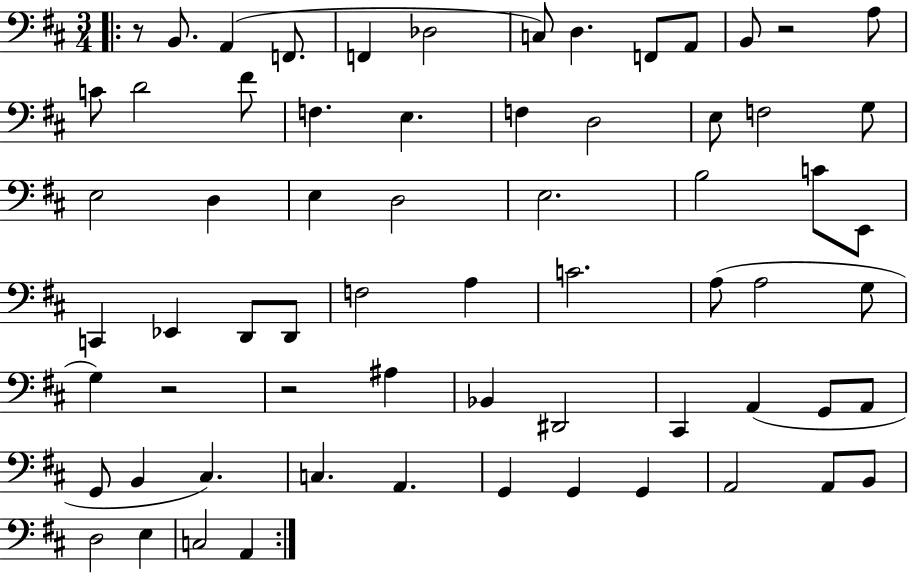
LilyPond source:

{
  \clef bass
  \numericTimeSignature
  \time 3/4
  \key d \major
  \repeat volta 2 { \bar ".|:" r8 b,8. a,4( f,8. | f,4 des2 | c8) d4. f,8 a,8 | b,8 r2 a8 | \break c'8 d'2 fis'8 | f4. e4. | f4 d2 | e8 f2 g8 | \break e2 d4 | e4 d2 | e2. | b2 c'8 e,8 | \break c,4 ees,4 d,8 d,8 | f2 a4 | c'2. | a8( a2 g8 | \break g4) r2 | r2 ais4 | bes,4 dis,2 | cis,4 a,4( g,8 a,8 | \break g,8 b,4 cis4.) | c4. a,4. | g,4 g,4 g,4 | a,2 a,8 b,8 | \break d2 e4 | c2 a,4 | }
}